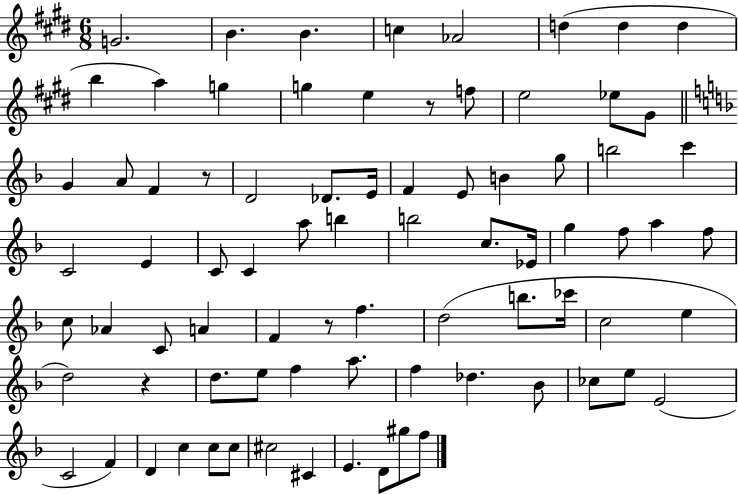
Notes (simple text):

G4/h. B4/q. B4/q. C5/q Ab4/h D5/q D5/q D5/q B5/q A5/q G5/q G5/q E5/q R/e F5/e E5/h Eb5/e G#4/e G4/q A4/e F4/q R/e D4/h Db4/e. E4/s F4/q E4/e B4/q G5/e B5/h C6/q C4/h E4/q C4/e C4/q A5/e B5/q B5/h C5/e. Eb4/s G5/q F5/e A5/q F5/e C5/e Ab4/q C4/e A4/q F4/q R/e F5/q. D5/h B5/e. Cb6/s C5/h E5/q D5/h R/q D5/e. E5/e F5/q A5/e. F5/q Db5/q. Bb4/e Cb5/e E5/e E4/h C4/h F4/q D4/q C5/q C5/e C5/e C#5/h C#4/q E4/q. D4/e G#5/e F5/e